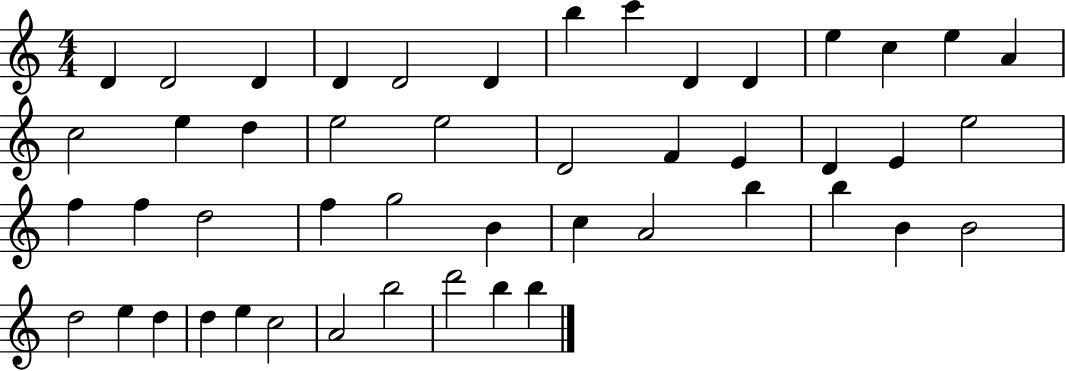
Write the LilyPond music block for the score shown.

{
  \clef treble
  \numericTimeSignature
  \time 4/4
  \key c \major
  d'4 d'2 d'4 | d'4 d'2 d'4 | b''4 c'''4 d'4 d'4 | e''4 c''4 e''4 a'4 | \break c''2 e''4 d''4 | e''2 e''2 | d'2 f'4 e'4 | d'4 e'4 e''2 | \break f''4 f''4 d''2 | f''4 g''2 b'4 | c''4 a'2 b''4 | b''4 b'4 b'2 | \break d''2 e''4 d''4 | d''4 e''4 c''2 | a'2 b''2 | d'''2 b''4 b''4 | \break \bar "|."
}